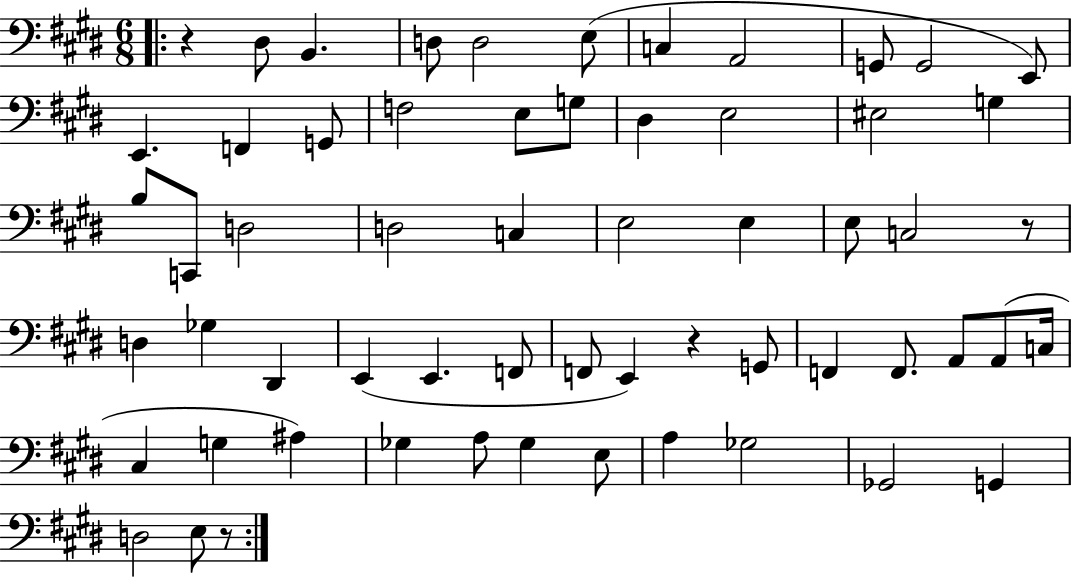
R/q D#3/e B2/q. D3/e D3/h E3/e C3/q A2/h G2/e G2/h E2/e E2/q. F2/q G2/e F3/h E3/e G3/e D#3/q E3/h E#3/h G3/q B3/e C2/e D3/h D3/h C3/q E3/h E3/q E3/e C3/h R/e D3/q Gb3/q D#2/q E2/q E2/q. F2/e F2/e E2/q R/q G2/e F2/q F2/e. A2/e A2/e C3/s C#3/q G3/q A#3/q Gb3/q A3/e Gb3/q E3/e A3/q Gb3/h Gb2/h G2/q D3/h E3/e R/e